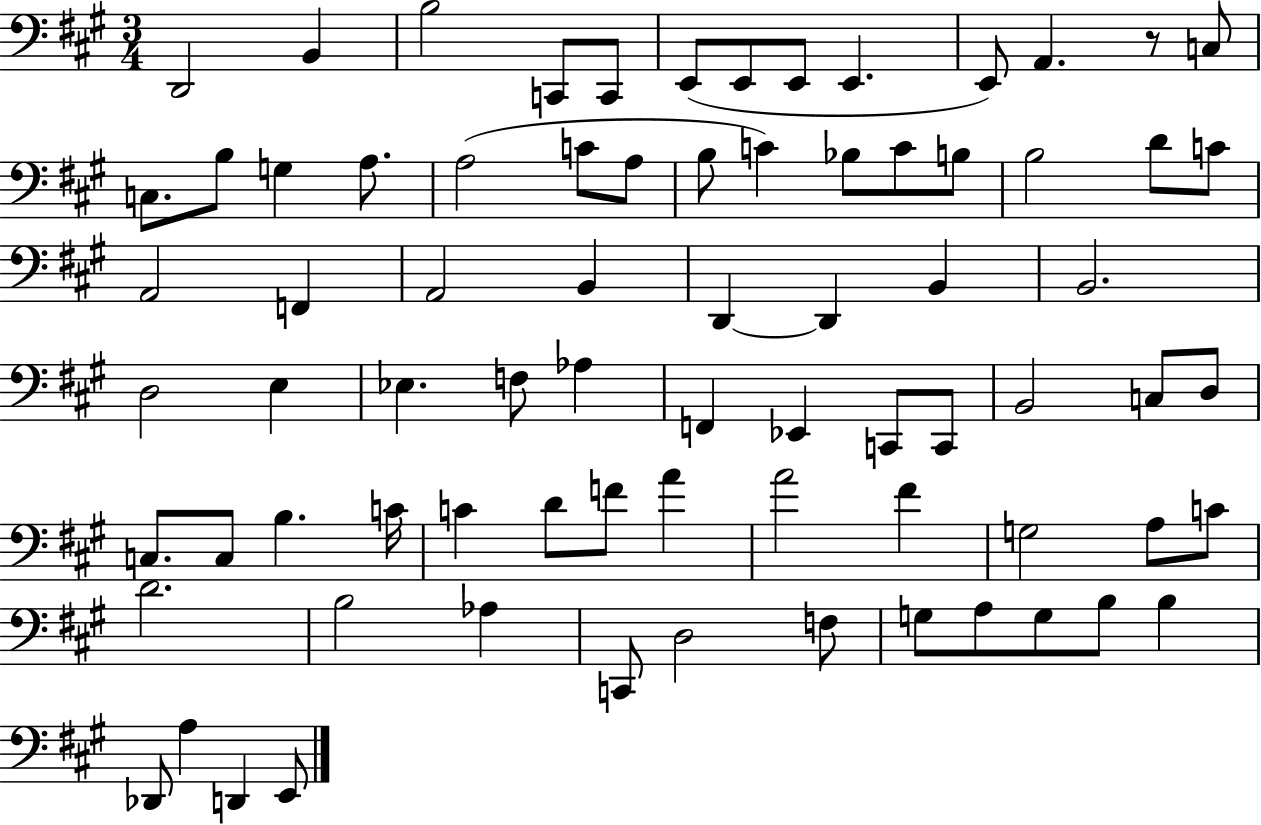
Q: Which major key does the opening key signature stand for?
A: A major